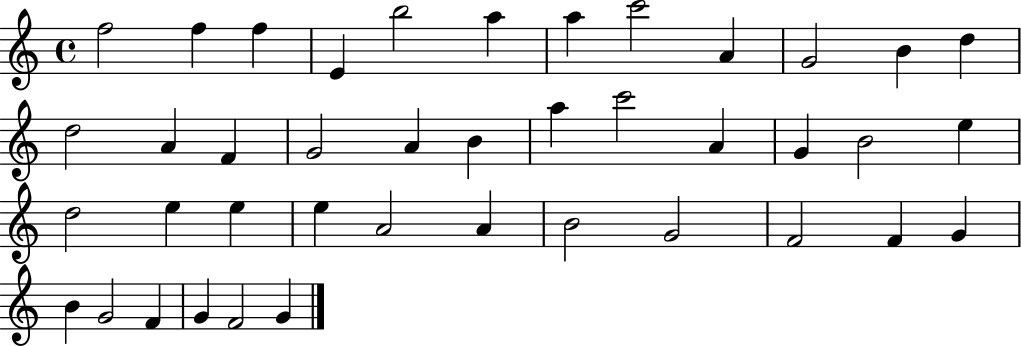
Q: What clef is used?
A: treble